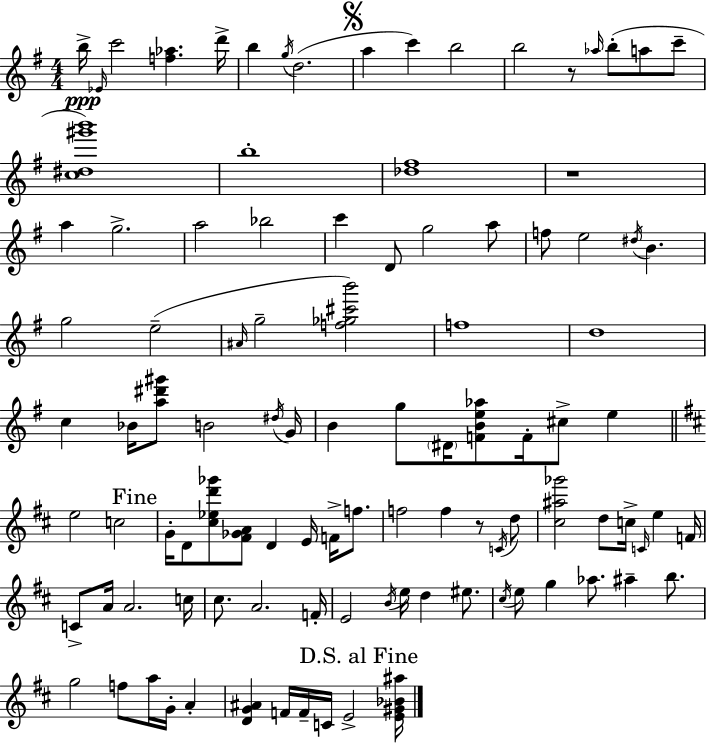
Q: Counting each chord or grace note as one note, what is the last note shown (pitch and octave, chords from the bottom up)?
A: [E4,G#4,Bb4,A#5]